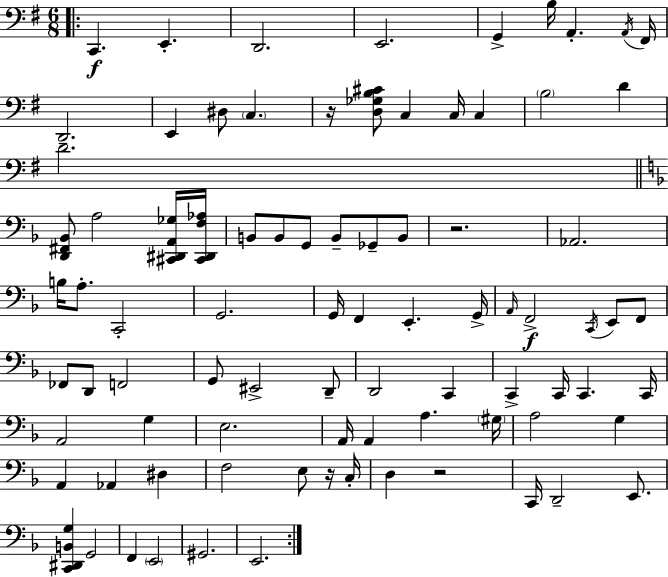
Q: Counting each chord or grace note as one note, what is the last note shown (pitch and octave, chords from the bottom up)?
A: E2